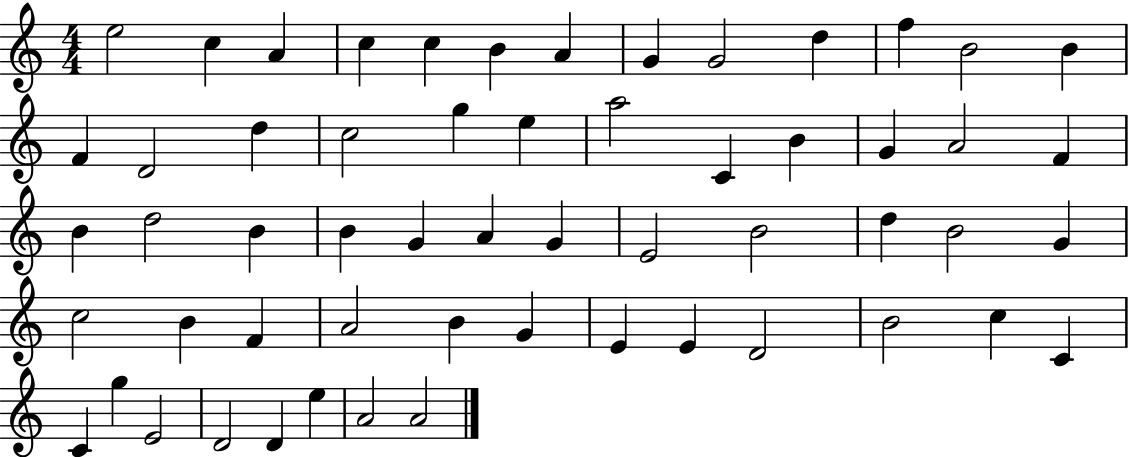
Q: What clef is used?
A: treble